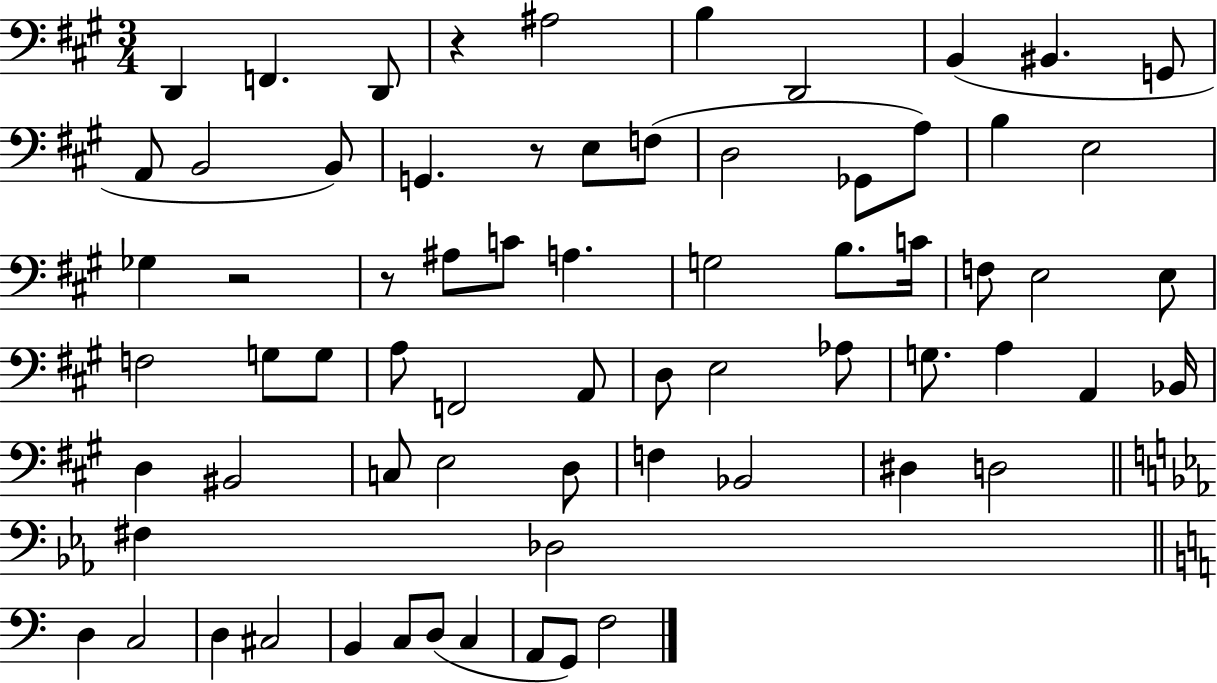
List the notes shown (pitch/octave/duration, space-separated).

D2/q F2/q. D2/e R/q A#3/h B3/q D2/h B2/q B#2/q. G2/e A2/e B2/h B2/e G2/q. R/e E3/e F3/e D3/h Gb2/e A3/e B3/q E3/h Gb3/q R/h R/e A#3/e C4/e A3/q. G3/h B3/e. C4/s F3/e E3/h E3/e F3/h G3/e G3/e A3/e F2/h A2/e D3/e E3/h Ab3/e G3/e. A3/q A2/q Bb2/s D3/q B#2/h C3/e E3/h D3/e F3/q Bb2/h D#3/q D3/h F#3/q Db3/h D3/q C3/h D3/q C#3/h B2/q C3/e D3/e C3/q A2/e G2/e F3/h